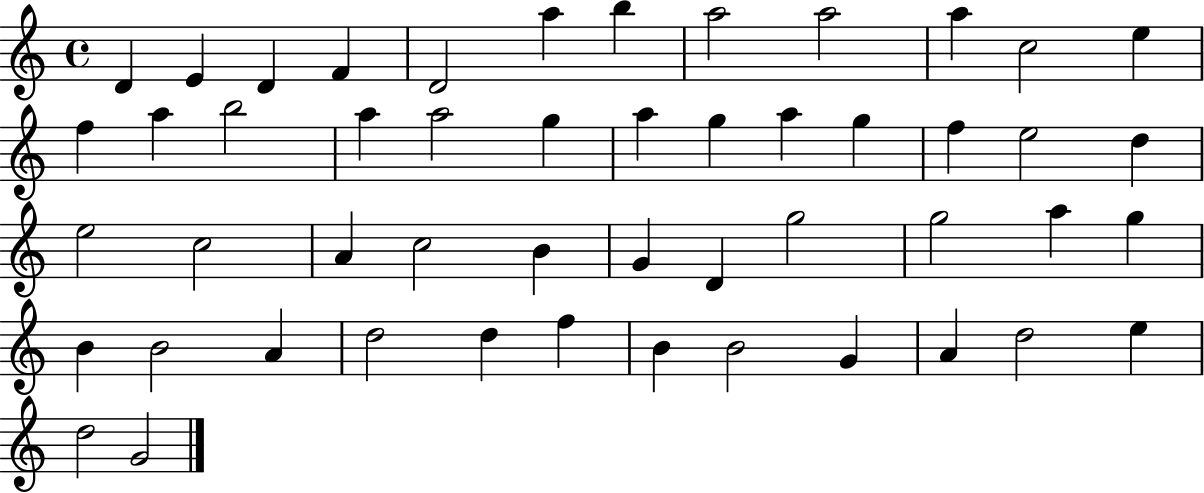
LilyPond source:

{
  \clef treble
  \time 4/4
  \defaultTimeSignature
  \key c \major
  d'4 e'4 d'4 f'4 | d'2 a''4 b''4 | a''2 a''2 | a''4 c''2 e''4 | \break f''4 a''4 b''2 | a''4 a''2 g''4 | a''4 g''4 a''4 g''4 | f''4 e''2 d''4 | \break e''2 c''2 | a'4 c''2 b'4 | g'4 d'4 g''2 | g''2 a''4 g''4 | \break b'4 b'2 a'4 | d''2 d''4 f''4 | b'4 b'2 g'4 | a'4 d''2 e''4 | \break d''2 g'2 | \bar "|."
}